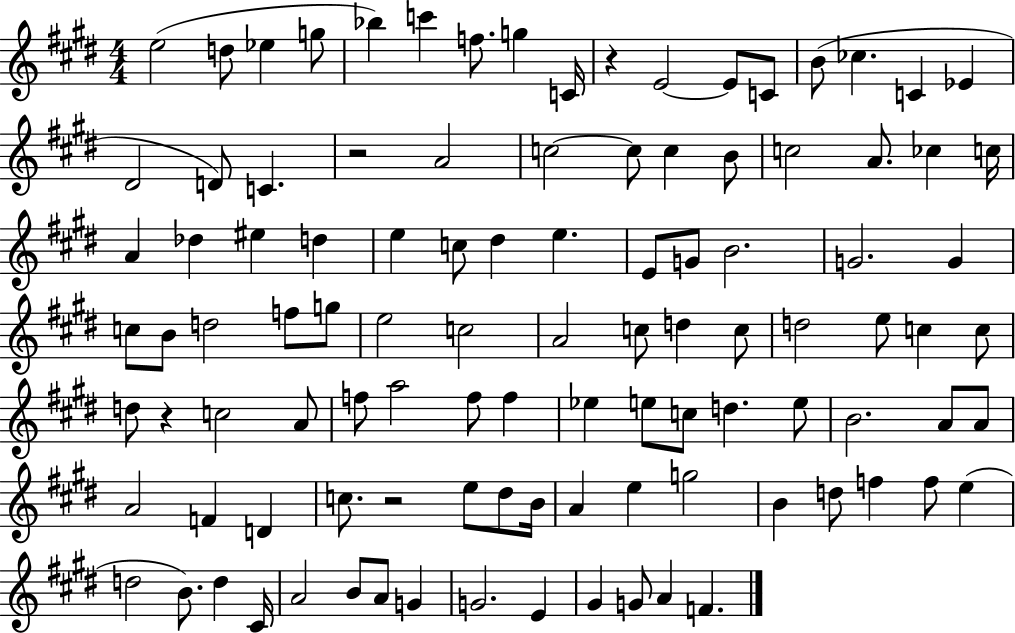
X:1
T:
M:4/4
L:1/8
K:E
(e4 =d _e2 =g | _b2) =c'2 =f3/2 =g2 =C/2 | z2 E4- E =C | (B _c3 =C2 _E2 |
D4 =D) =C3 | z4 A4 | =c4- =c =c2 B | =c4 A3/2 _c2 =c/2 |
A2 _d2 ^e2 =d2 | e2 =c d2 e3 | E =G B6 | =G6 =G2 |
=c B =d4 =f =g | e4 =c4 | A4 =c =d2 =c | =d4 e =c2 =c |
=d z2 =c4 A | =f a4 =f =f2 | _e2 =e =c =d3 =e | B6 A A |
A4 =F2 =D2 | =c3/2 z4 e d B/2 | A2 e2 =g4 | B2 =d =f2 =f (e2 |
=d4 B3/2) =d2 C/2 | A4 B A =G2 | =G6 E2 | G2 =G A2 =F3 |]